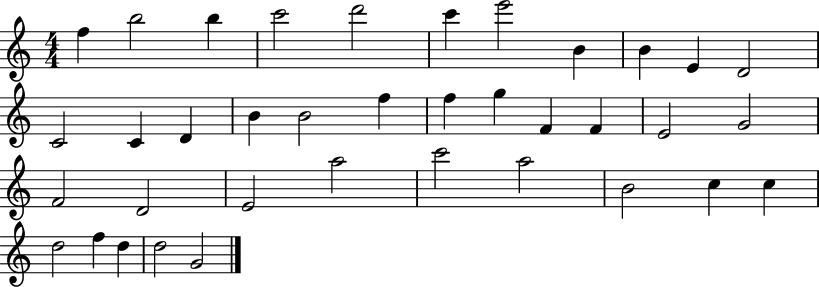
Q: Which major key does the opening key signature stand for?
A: C major